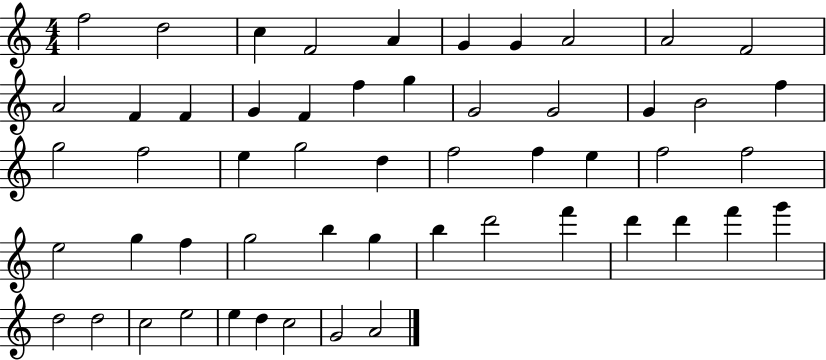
F5/h D5/h C5/q F4/h A4/q G4/q G4/q A4/h A4/h F4/h A4/h F4/q F4/q G4/q F4/q F5/q G5/q G4/h G4/h G4/q B4/h F5/q G5/h F5/h E5/q G5/h D5/q F5/h F5/q E5/q F5/h F5/h E5/h G5/q F5/q G5/h B5/q G5/q B5/q D6/h F6/q D6/q D6/q F6/q G6/q D5/h D5/h C5/h E5/h E5/q D5/q C5/h G4/h A4/h